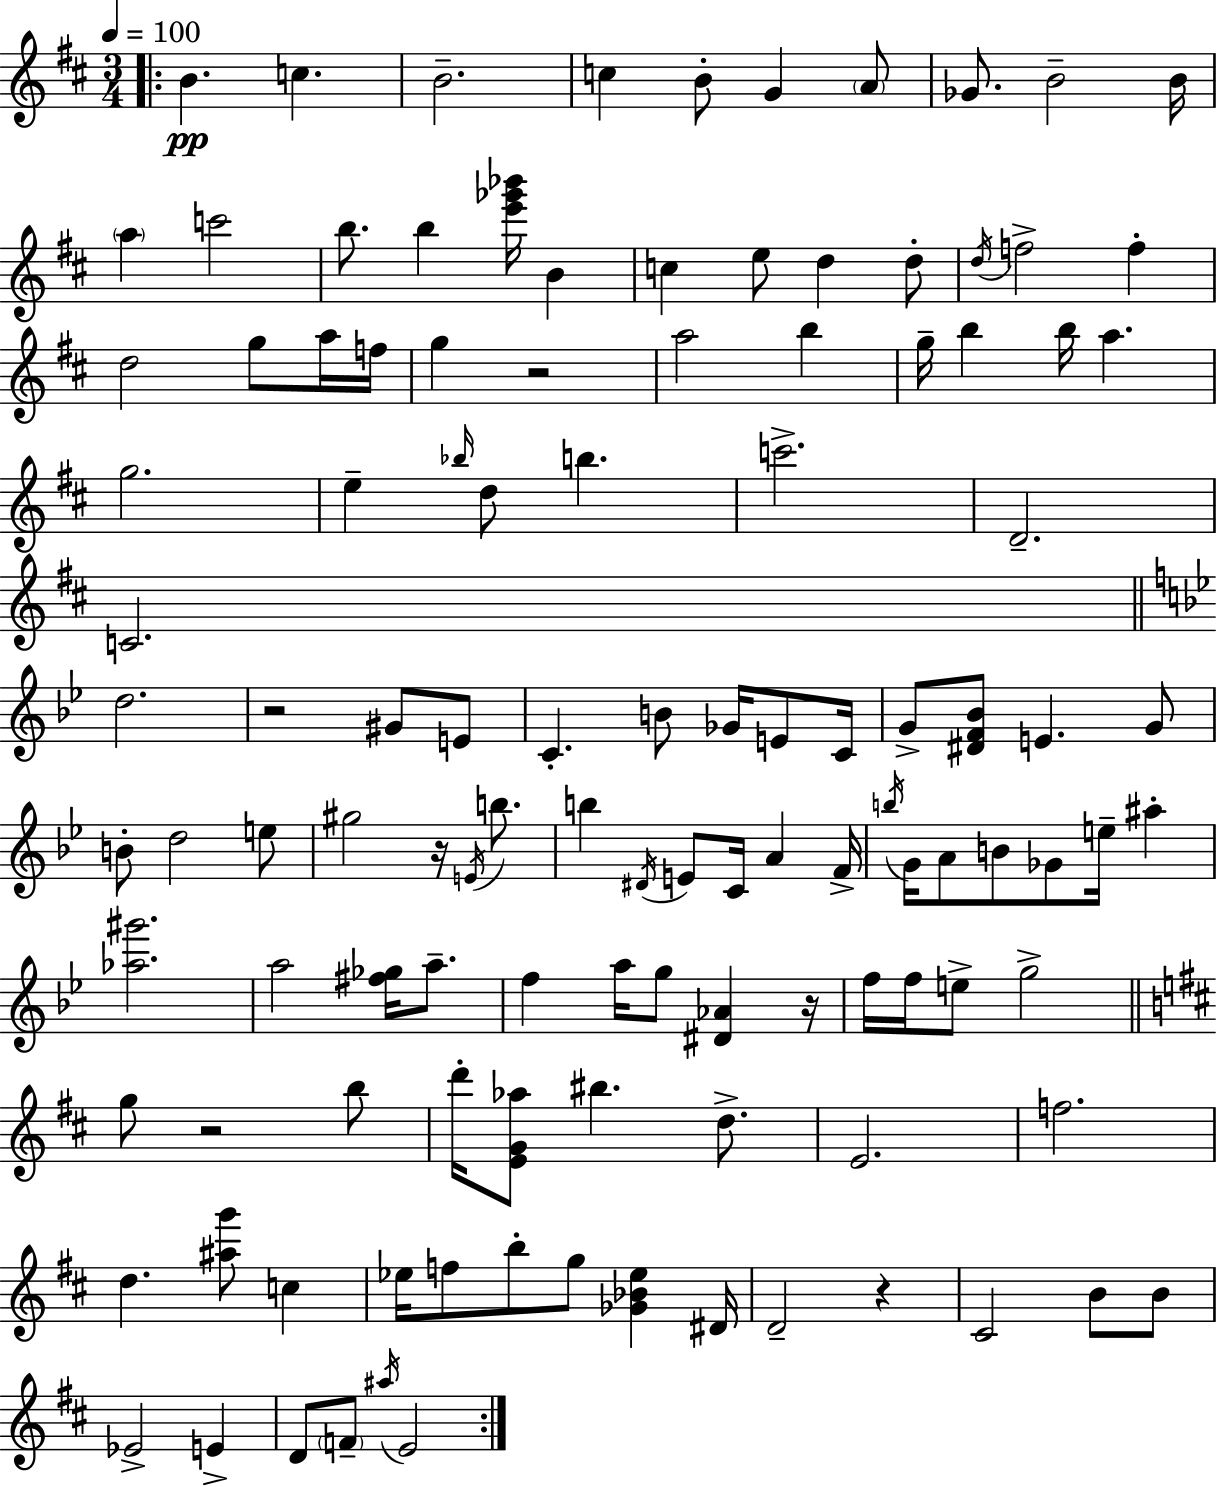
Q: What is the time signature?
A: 3/4